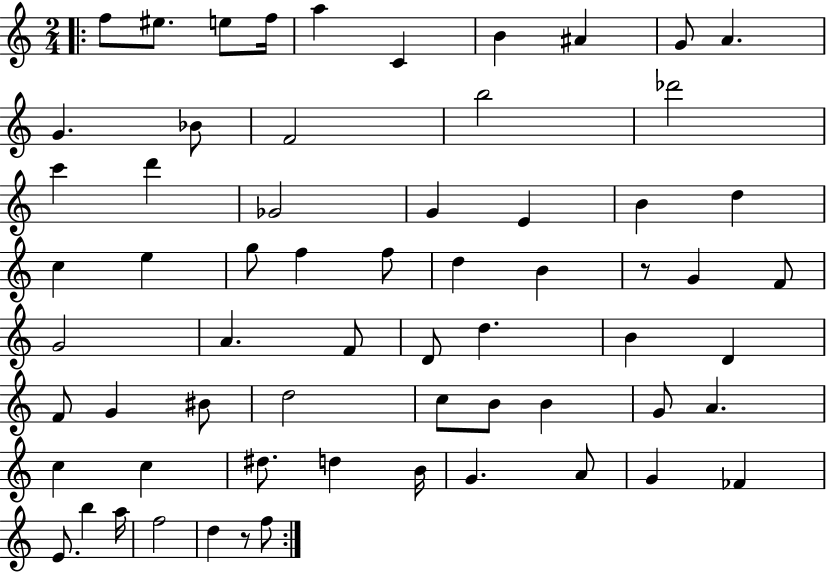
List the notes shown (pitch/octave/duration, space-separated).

F5/e E#5/e. E5/e F5/s A5/q C4/q B4/q A#4/q G4/e A4/q. G4/q. Bb4/e F4/h B5/h Db6/h C6/q D6/q Gb4/h G4/q E4/q B4/q D5/q C5/q E5/q G5/e F5/q F5/e D5/q B4/q R/e G4/q F4/e G4/h A4/q. F4/e D4/e D5/q. B4/q D4/q F4/e G4/q B#4/e D5/h C5/e B4/e B4/q G4/e A4/q. C5/q C5/q D#5/e. D5/q B4/s G4/q. A4/e G4/q Fb4/q E4/e. B5/q A5/s F5/h D5/q R/e F5/e